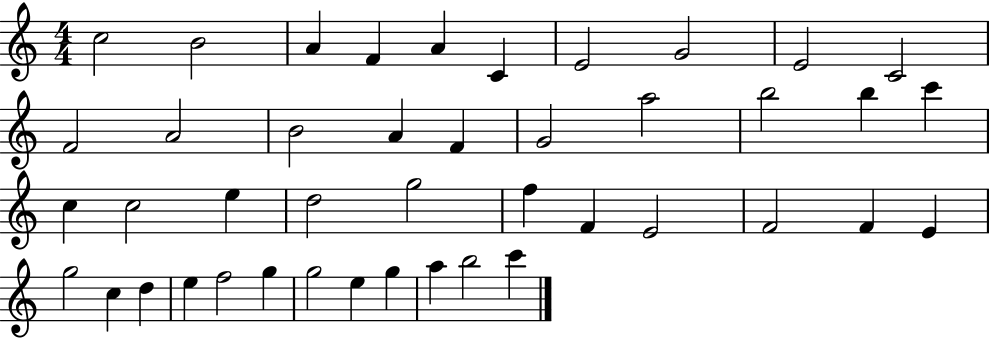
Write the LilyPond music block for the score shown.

{
  \clef treble
  \numericTimeSignature
  \time 4/4
  \key c \major
  c''2 b'2 | a'4 f'4 a'4 c'4 | e'2 g'2 | e'2 c'2 | \break f'2 a'2 | b'2 a'4 f'4 | g'2 a''2 | b''2 b''4 c'''4 | \break c''4 c''2 e''4 | d''2 g''2 | f''4 f'4 e'2 | f'2 f'4 e'4 | \break g''2 c''4 d''4 | e''4 f''2 g''4 | g''2 e''4 g''4 | a''4 b''2 c'''4 | \break \bar "|."
}